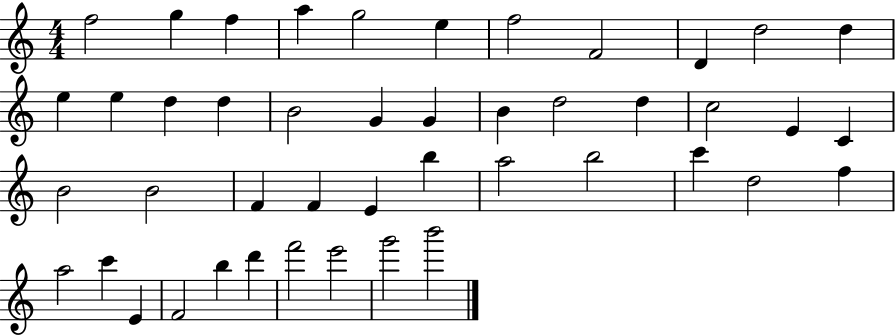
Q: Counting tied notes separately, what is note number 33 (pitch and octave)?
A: C6